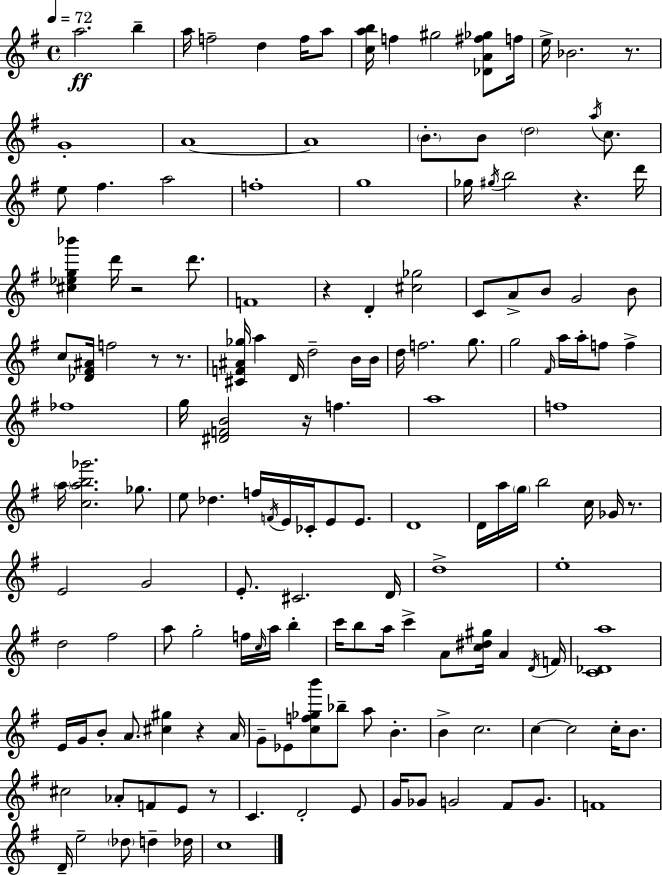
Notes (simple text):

A5/h. B5/q A5/s F5/h D5/q F5/s A5/e [C5,A5,B5]/s F5/q G#5/h [Db4,A4,F#5,Gb5]/e F5/s E5/s Bb4/h. R/e. G4/w A4/w A4/w B4/e. B4/e D5/h {A5/s} C5/e. E5/e F#5/q. A5/h F5/w G5/w Gb5/s {G#5/s} B5/h R/q. D6/s [C#5,Eb5,G5,Bb6]/q D6/s R/h D6/e. F4/w R/q D4/q [C#5,Gb5]/h C4/e A4/e B4/e G4/h B4/e C5/e [Db4,F#4,A#4]/s F5/h R/e R/e. [C#4,F4,A#4,Gb5]/s A5/q D4/s D5/h B4/s B4/s D5/s F5/h. G5/e. G5/h {F#4/s} A5/s A5/s F5/e F5/q Fb5/w G5/s [D#4,F4,B4]/h R/s F5/q. A5/w F5/w A5/s [C5,A5,B5,Gb6]/h. Gb5/e. E5/e Db5/q. F5/s {F4/s} E4/s Cb4/s E4/e E4/e. D4/w D4/s A5/s G5/s B5/h C5/s Gb4/s R/e. E4/h G4/h E4/e. C#4/h. D4/s D5/w E5/w D5/h F#5/h A5/e G5/h F5/s {C5/s} A5/s B5/q C6/s B5/e A5/s C6/q A4/e [C5,D#5,G#5]/s A4/q {D4/s} F4/s [C4,Db4,A5]/w E4/s G4/s B4/e A4/e. [C#5,G#5]/q R/q A4/s G4/e Eb4/e [C5,F5,Gb5,B6]/e Bb5/e A5/e B4/q. B4/q C5/h. C5/q C5/h C5/s B4/e. C#5/h Ab4/e F4/e E4/e R/e C4/q. D4/h E4/e G4/s Gb4/e G4/h F#4/e G4/e. F4/w D4/s E5/h Db5/e D5/q Db5/s C5/w